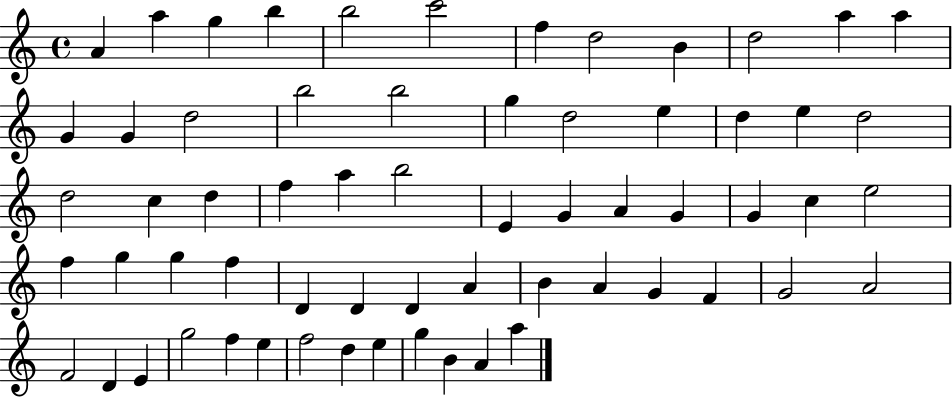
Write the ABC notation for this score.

X:1
T:
M:C
L:1/8
K:C
A2 a2 g2 b2 | b4 c'4 | f2 d4 B2 | d4 a2 a2 |
G2 G2 d4 | b4 b4 | g2 d4 e2 | d2 e2 d4 |
d4 c2 d2 | f2 a2 b4 | E2 G2 A2 G2 | G2 c2 e4 |
f2 g2 g2 f2 | D2 D2 D2 A2 | B2 A2 G2 F2 | G4 A4 |
F4 D2 E2 | g4 f2 e2 | f4 d2 e2 | g2 B2 A2 a2 |]